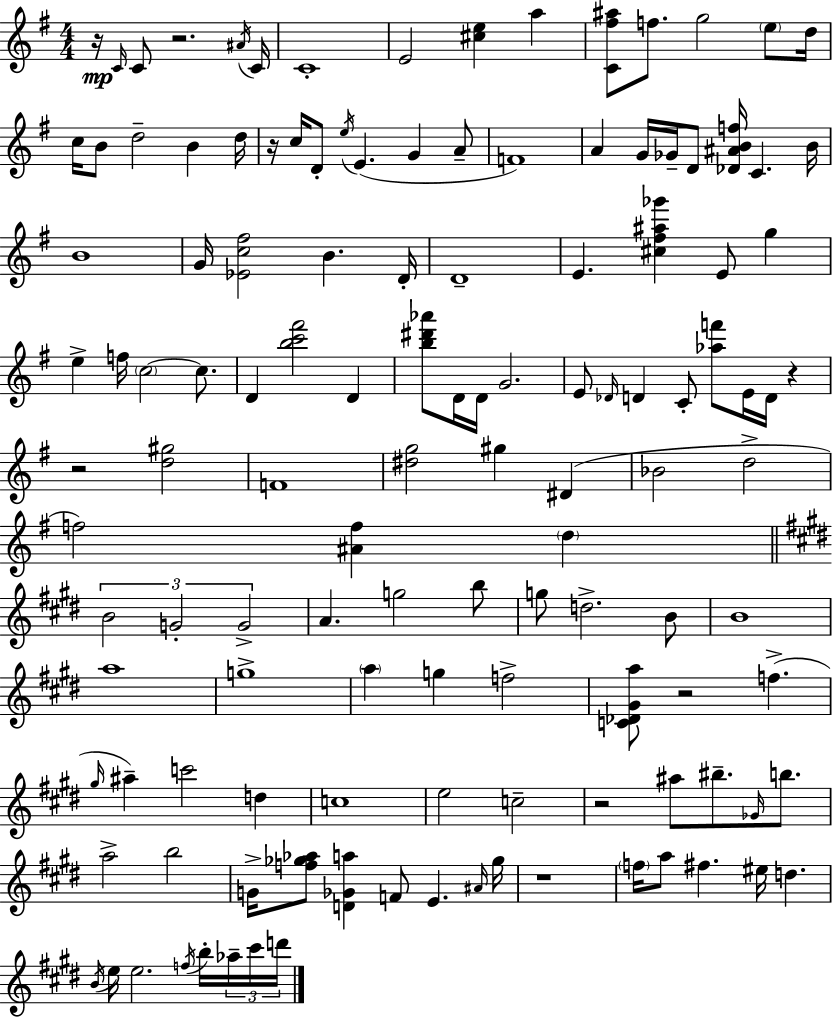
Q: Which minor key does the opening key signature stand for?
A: E minor